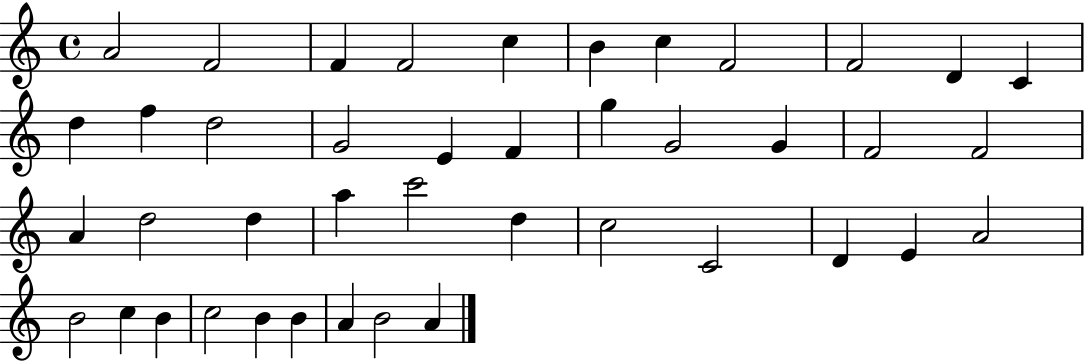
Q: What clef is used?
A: treble